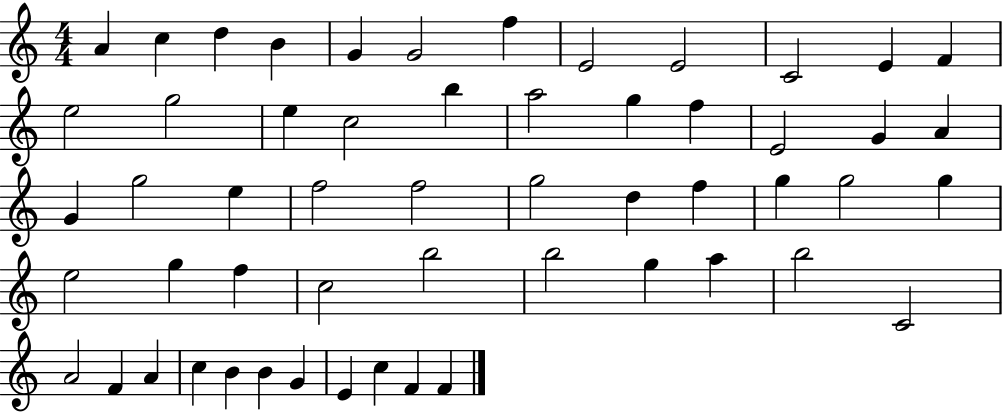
X:1
T:
M:4/4
L:1/8
K:C
A2 c2 d2 B2 | G2 G4 f2 | E4 E4 | C4 E2 F2 |
e4 g4 | e2 c4 b2 | a4 g2 f2 | E4 G2 A2 |
G2 g4 e2 | f4 f4 | g4 d2 f2 | g2 g4 g2 |
e4 g2 f2 | c4 b4 | b4 g2 a2 | b4 C4 |
A4 F2 A2 | c2 B2 B2 G2 | E2 c2 F2 F2 |]